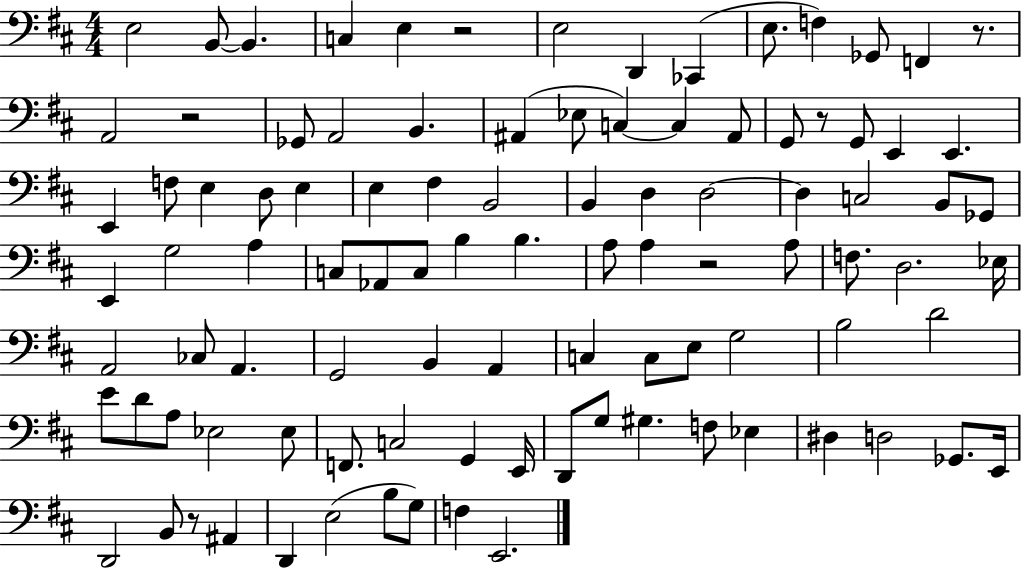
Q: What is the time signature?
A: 4/4